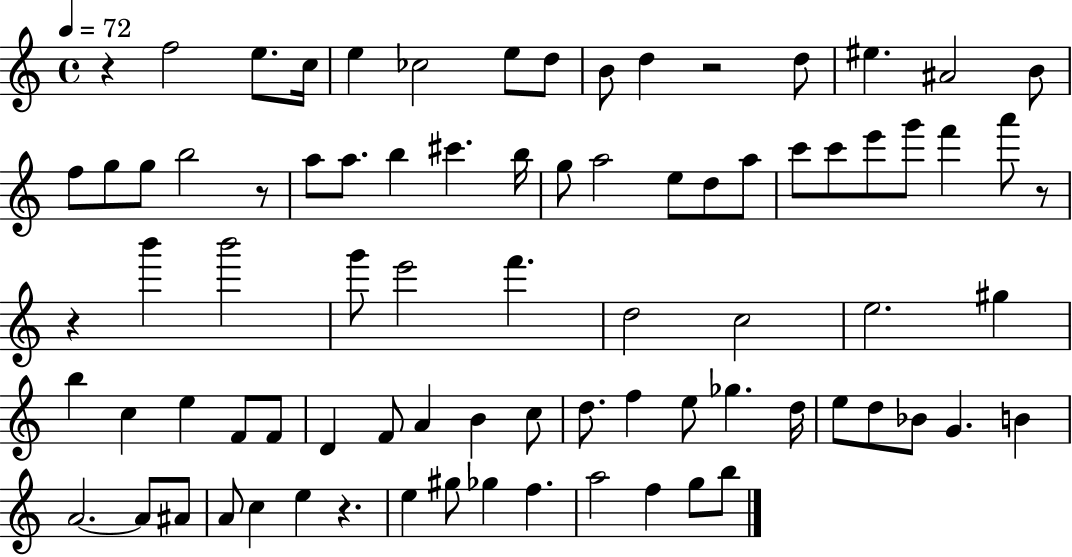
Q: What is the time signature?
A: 4/4